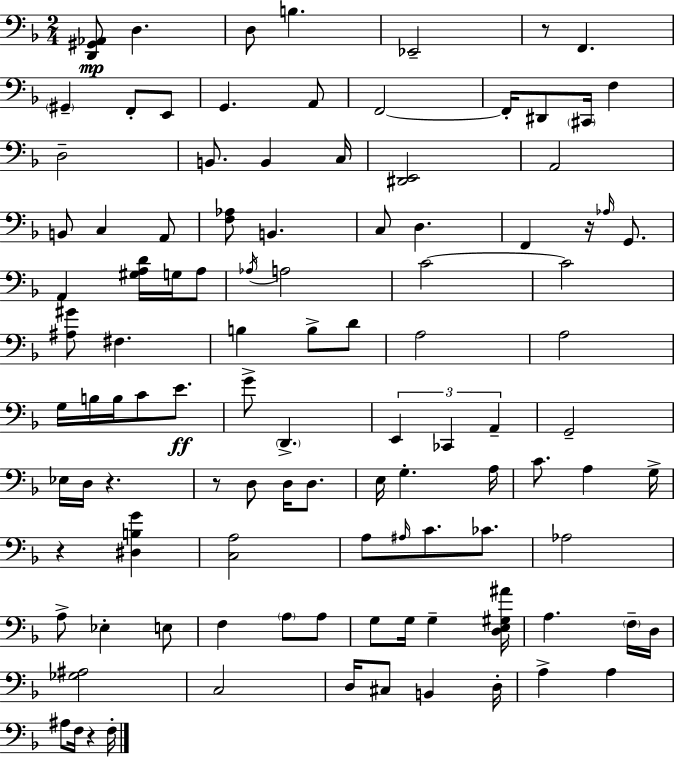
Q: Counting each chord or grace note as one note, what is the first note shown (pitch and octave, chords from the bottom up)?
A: [D2,G#2,Ab2]